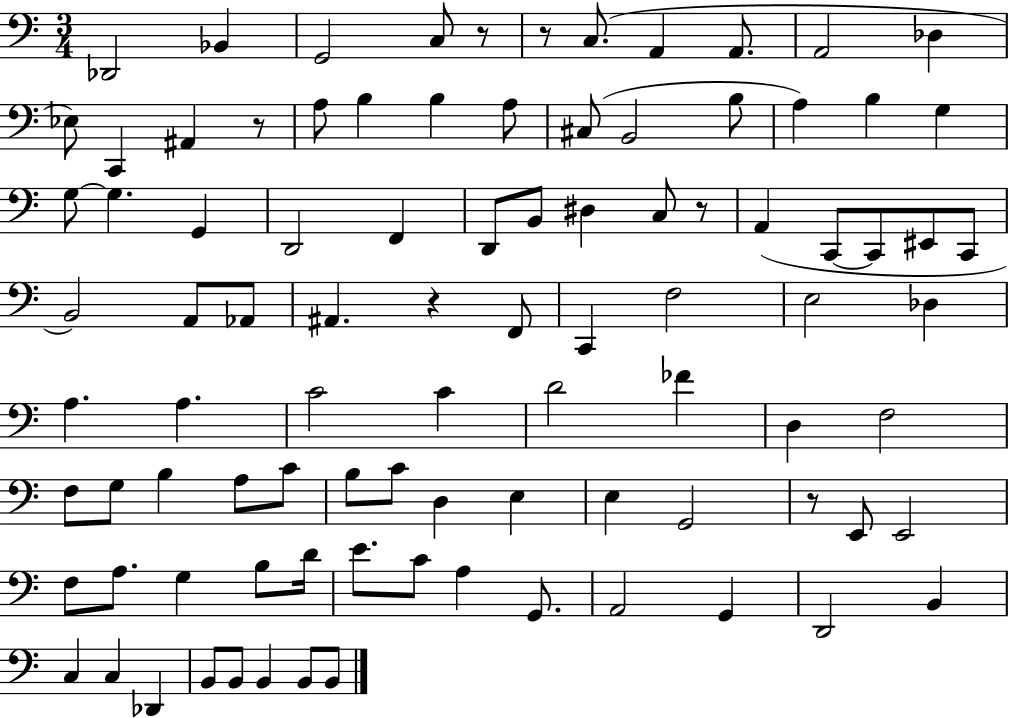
{
  \clef bass
  \numericTimeSignature
  \time 3/4
  \key c \major
  des,2 bes,4 | g,2 c8 r8 | r8 c8.( a,4 a,8. | a,2 des4 | \break ees8) c,4 ais,4 r8 | a8 b4 b4 a8 | cis8( b,2 b8 | a4) b4 g4 | \break g8~ g4. g,4 | d,2 f,4 | d,8 b,8 dis4 c8 r8 | a,4( c,8~ c,8 eis,8 c,8 | \break b,2) a,8 aes,8 | ais,4. r4 f,8 | c,4 f2 | e2 des4 | \break a4. a4. | c'2 c'4 | d'2 fes'4 | d4 f2 | \break f8 g8 b4 a8 c'8 | b8 c'8 d4 e4 | e4 g,2 | r8 e,8 e,2 | \break f8 a8. g4 b8 d'16 | e'8. c'8 a4 g,8. | a,2 g,4 | d,2 b,4 | \break c4 c4 des,4 | b,8 b,8 b,4 b,8 b,8 | \bar "|."
}